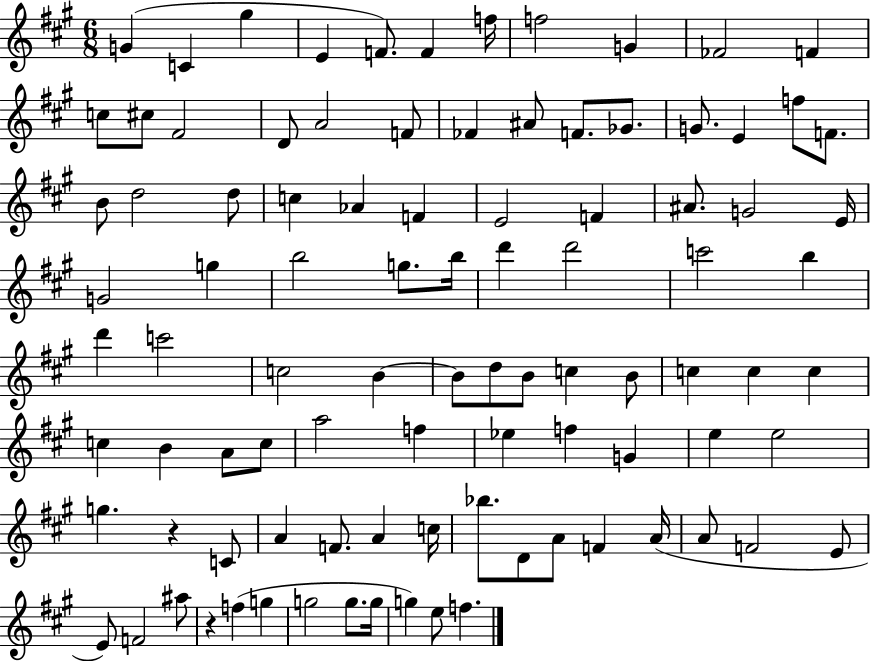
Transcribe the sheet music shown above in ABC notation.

X:1
T:
M:6/8
L:1/8
K:A
(=G2 =C2 ^g2 | E2 =F3/2) =F2 =f/2 | =f4 =G2 | _F4 =F2 |
=c ^c F4 | D A4 =F | _F2 ^A =F3/2 _G3/2 | =G3/2 E2 =f =F3/2 |
B d4 d | =c2 _A2 =F2 | E4 =F2 | ^A3/2 =G4 E/2 |
=G4 =g2 | b4 =g3/2 b/2 | d'2 d'4 | =c'4 b2 |
d'2 =c'4 | =c4 B2- | B d B =c2 B | =c2 =c2 =c2 |
=c2 B2 A =c | a4 =f2 | _e2 =f2 =G2 | e2 e4 |
=g3 z2 =C | A2 =F3/2 A2 =c/2 | _b3/2 D A =F2 (A/2 | A =F4 E |
E) =F4 ^a | z2 (=f2 =g2 | =g4 =g3/2 =g/2 | =g2) e =f3 |]